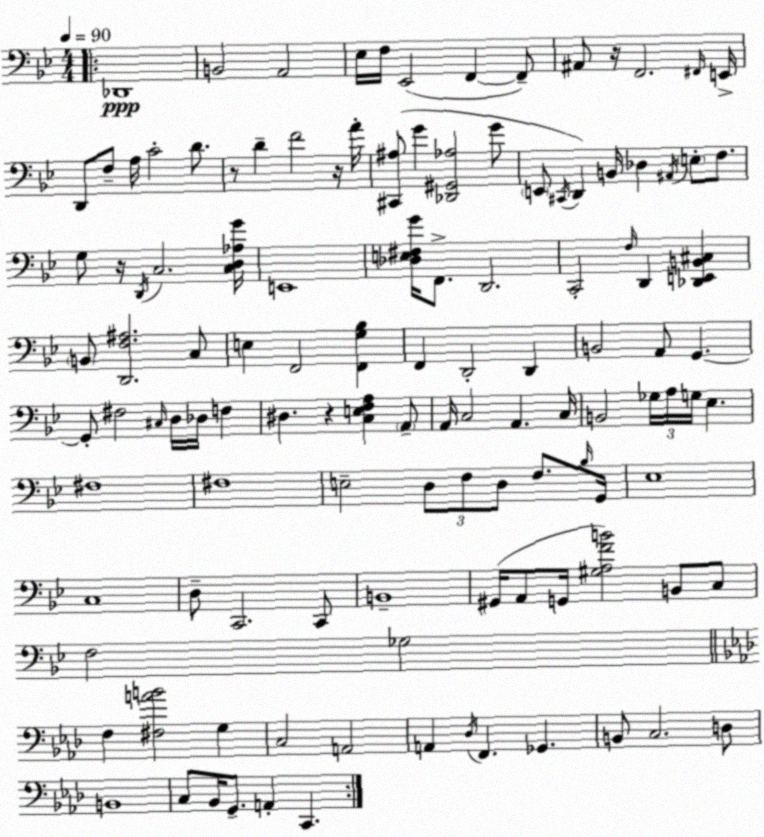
X:1
T:
M:4/4
L:1/8
Q:1/4=90
K:Bb clef=bass
|: !ppp!_D,,8 | =B,,4 A,,4 | E,/2 F,/2 (E,,4 F,,2- !tenuto!F,,) | ^A,, z/2 F,,6 {^F,,/2} !accent!=E,,/2 |
D,, !tenuto!F, A,/2 .C4 D3/2 | z !tenuto!D2 F4 z/2 .A/2 | ([^C,,^A,] G2 [_D,,^G,,_A,]4 =G | =E,, {/^C,,/2} D,,2) =B,,/2 _D,2 {/^A,,/2} .=E, F,3/2 |
G, z/2 {/D,,/2} C,6 [C,D,_A,G]/2 | =E,,8 | [_D,=E,^F,G]/2 !accent!=F,,3/2 =D,,6 | .C,,4 {F,/2} D,,2 [_D,,=E,,=B,,^C,]2 |
=B,, [D,,F,^A,]6 C, | =E,2 F,,4 [F,,G,B,]2 | F,,2 .D,,4 D,,2 | =B,,4 A,, G,,3- |
.G,, ^F,4 {^C,/2} D,/2 _D,/2 =F,2 | ^D,3 z2 [C,=E,F,A,]2 !tenuto!A,, | A,,/2 C,4 A,,3 C,/2 | =B,,4 (3_G,/2 A,/2 =G,/2 E,3 |
^F,8 | ^F,8 | !tenuto!=E,4 (3D, F, D, F,3/2 {B,/2} G,,/2 | E,8 |
C,8 | !tenuto!D, C,,6 C,, | !tenuto!=B,,8 | (^G,,/2 A,, =G,,/2 [^G,A,F=B]4) =B,, C, |
F,4 _G,4 ||
K:Ab clef=bass
F,2 [^F,=A=B]4 G,2 | C,4 =A,,4 | =A,,2 {/D,/2} F,,3 _G,,3 | =B,, C,6 =D, |
=B,,8 | C, B,,/2 !tenuto!G,,3/2 .=A,,2 C,,3 :|